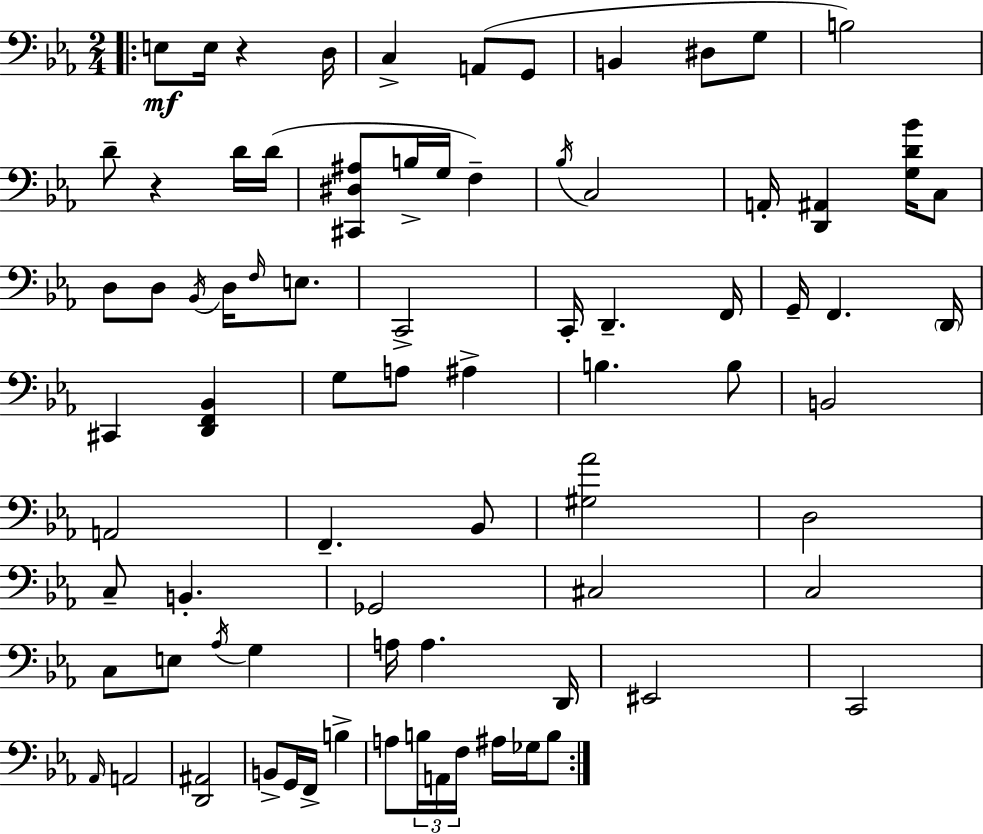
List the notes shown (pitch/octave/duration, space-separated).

E3/e E3/s R/q D3/s C3/q A2/e G2/e B2/q D#3/e G3/e B3/h D4/e R/q D4/s D4/s [C#2,D#3,A#3]/e B3/s G3/s F3/q {Bb3/s} C3/h A2/s [D2,A#2]/q [G3,D4,Bb4]/s C3/e D3/e D3/e {Bb2/s} D3/s {F3/s} E3/e. C2/h C2/s D2/q. F2/s G2/s F2/q. D2/s C#2/q [D2,F2,Bb2]/q G3/e A3/e A#3/q B3/q. B3/e B2/h A2/h F2/q. Bb2/e [G#3,Ab4]/h D3/h C3/e B2/q. Gb2/h C#3/h C3/h C3/e E3/e {Ab3/s} G3/q A3/s A3/q. D2/s E#2/h C2/h {Ab2/s} A2/h [D2,A#2]/h B2/e G2/s F2/s B3/q A3/e 3(B3/s A2/s F3/s) A#3/s Gb3/s B3/e